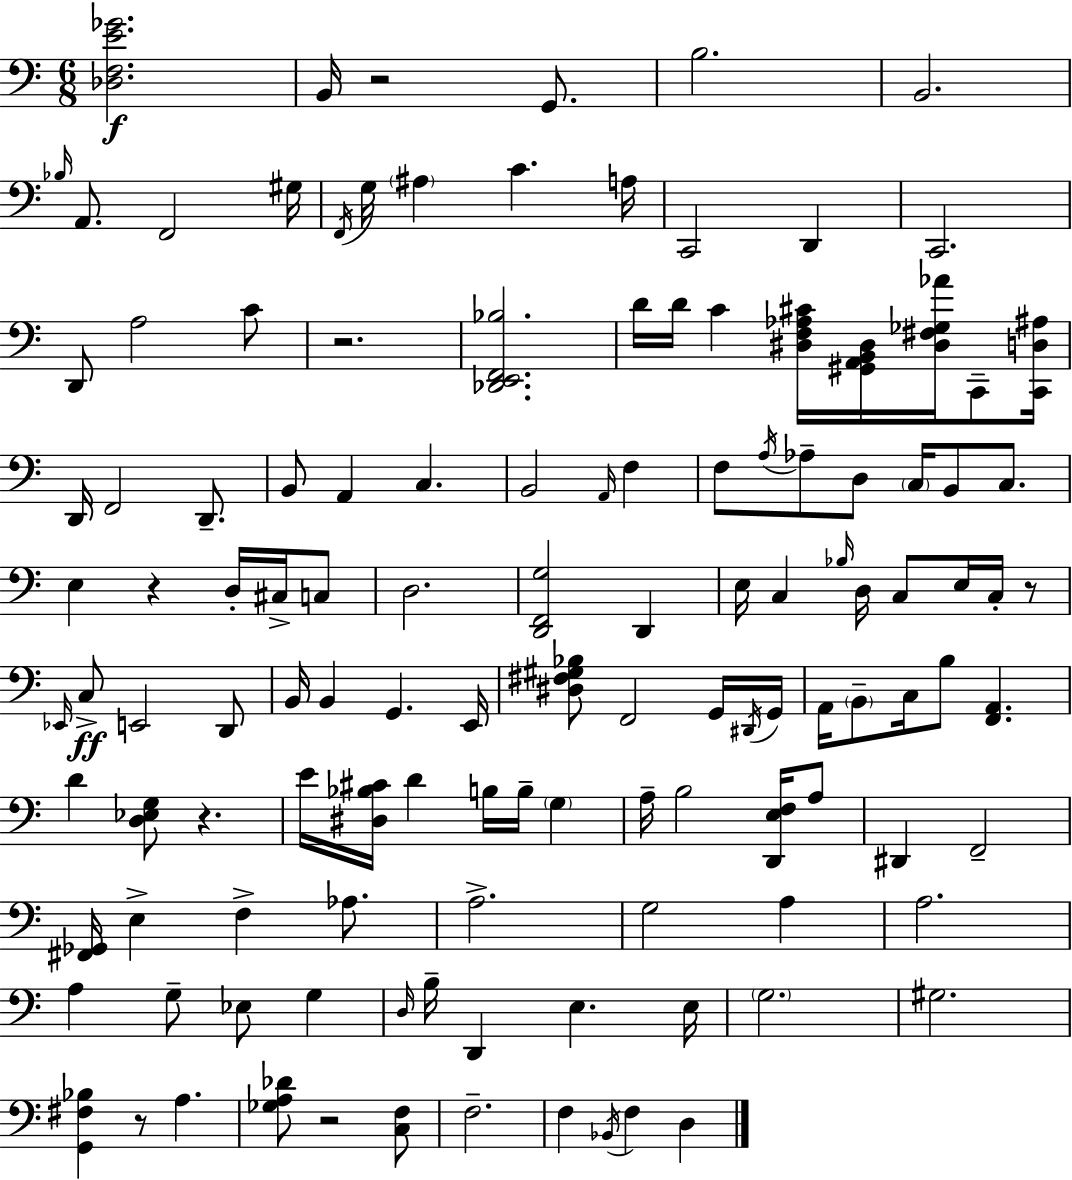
{
  \clef bass
  \numericTimeSignature
  \time 6/8
  \key a \minor
  <des f e' ges'>2.\f | b,16 r2 g,8. | b2. | b,2. | \break \grace { bes16 } a,8. f,2 gis16 | \acciaccatura { f,16 } g16 \parenthesize ais4 c'4. a16 | c,2 d,4 | c,2. | \break d,8 a2 c'8 | r2. | <des, e, f, bes>2. | d'16 d'16 c'4 <dis f aes cis'>16 <gis, a, b, dis>16 <dis fis ges aes'>16 c,8-- <c, d ais>16 | \break d,16 f,2 d,8.-- | b,8 a,4 c4. | b,2 \grace { a,16 } f4 | f8 \acciaccatura { a16 } aes8-- d8 \parenthesize c16 b,8 c8. | \break e4 r4 d16-. cis16-> c8 | d2. | <d, f, g>2 d,4 | e16 c4 \grace { bes16 } d16 c8 e16 c16-. r8 | \break \grace { ees,16 }\ff c8-> e,2 d,8 | b,16 b,4 g,4. e,16 | <dis fis gis bes>8 f,2 g,16 \acciaccatura { dis,16 } g,16 | a,16 \parenthesize b,8-- c16 b8 <f, a,>4. | \break d'4 <d ees g>8 r4. | e'16 <dis bes cis'>16 d'4 b16 b16-- \parenthesize g4 | a16-- b2 <d, e f>16 a8 | dis,4 f,2-- | \break <fis, ges,>16 e4-> f4-> aes8. | a2.-> | g2 a4 | a2. | \break a4 g8-- ees8 g4 | \grace { d16 } b16-- d,4 e4. e16 | \parenthesize g2. | gis2. | \break <g, fis bes>4 r8 a4. | <ges a des'>8 r2 <c f>8 | f2.-- | f4 \acciaccatura { bes,16 } f4 d4 | \break \bar "|."
}